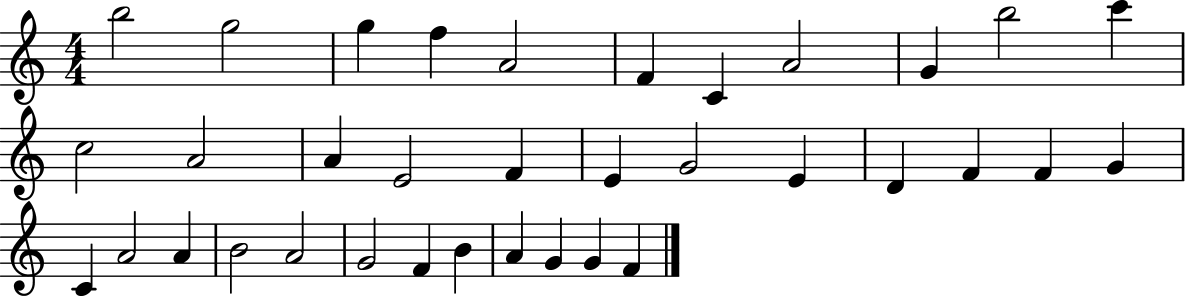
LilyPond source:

{
  \clef treble
  \numericTimeSignature
  \time 4/4
  \key c \major
  b''2 g''2 | g''4 f''4 a'2 | f'4 c'4 a'2 | g'4 b''2 c'''4 | \break c''2 a'2 | a'4 e'2 f'4 | e'4 g'2 e'4 | d'4 f'4 f'4 g'4 | \break c'4 a'2 a'4 | b'2 a'2 | g'2 f'4 b'4 | a'4 g'4 g'4 f'4 | \break \bar "|."
}